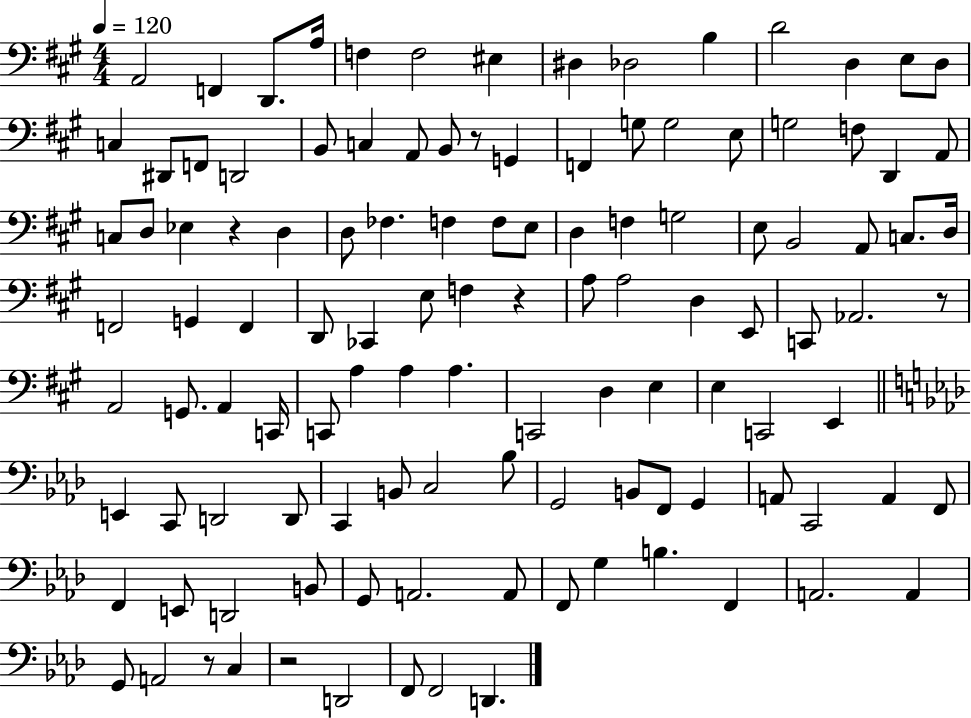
{
  \clef bass
  \numericTimeSignature
  \time 4/4
  \key a \major
  \tempo 4 = 120
  a,2 f,4 d,8. a16 | f4 f2 eis4 | dis4 des2 b4 | d'2 d4 e8 d8 | \break c4 dis,8 f,8 d,2 | b,8 c4 a,8 b,8 r8 g,4 | f,4 g8 g2 e8 | g2 f8 d,4 a,8 | \break c8 d8 ees4 r4 d4 | d8 fes4. f4 f8 e8 | d4 f4 g2 | e8 b,2 a,8 c8. d16 | \break f,2 g,4 f,4 | d,8 ces,4 e8 f4 r4 | a8 a2 d4 e,8 | c,8 aes,2. r8 | \break a,2 g,8. a,4 c,16 | c,8 a4 a4 a4. | c,2 d4 e4 | e4 c,2 e,4 | \break \bar "||" \break \key f \minor e,4 c,8 d,2 d,8 | c,4 b,8 c2 bes8 | g,2 b,8 f,8 g,4 | a,8 c,2 a,4 f,8 | \break f,4 e,8 d,2 b,8 | g,8 a,2. a,8 | f,8 g4 b4. f,4 | a,2. a,4 | \break g,8 a,2 r8 c4 | r2 d,2 | f,8 f,2 d,4. | \bar "|."
}